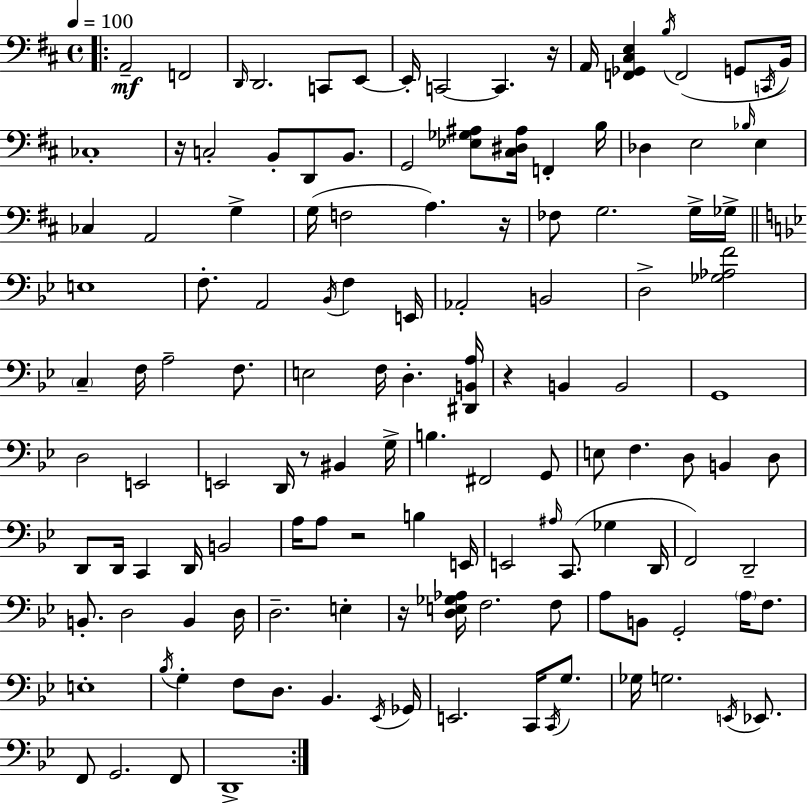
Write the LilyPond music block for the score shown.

{
  \clef bass
  \time 4/4
  \defaultTimeSignature
  \key d \major
  \tempo 4 = 100
  \repeat volta 2 { \bar ".|:" a,2--\mf f,2 | \grace { d,16 } d,2. c,8 e,8~ | e,16-. c,2~ c,4. r16 | a,16 <f, ges, cis e>4 \acciaccatura { b16 }( f,2 g,8 \acciaccatura { c,16 }) b,16 | \break ces1-. | r16 c2-. b,8-. d,8 b,8. | g,2 <ees ges ais>8 <cis dis ais>16 f,4-. b16 | des4 e2 \grace { bes16 } e4 | \break ces4 a,2 g4-> | g16( f2 a4.) r16 | fes8 g2. g16-> ges16-> | \bar "||" \break \key bes \major e1 | f8.-. a,2 \acciaccatura { bes,16 } f4 e,16 | aes,2-. b,2 | d2-> <ges aes f'>2 | \break \parenthesize c4-- f16 a2-- f8. | e2 f16 d4.-. <dis, b, a>16 | r4 b,4 b,2 | g,1 | \break d2 e,2 | e,2 d,16 r8 bis,4 g16-> | b4. fis,2 g,8 | e8 f4. d8 b,4 d8 | \break d,8 d,16 c,4 d,16 b,2 | a16 a8 r2 b4 e,16 | e,2 \grace { ais16 }( c,8. ges4 d,16 | f,2) d,2-- | \break b,8.-. d2 b,4 d16 | d2.-- e4-. | r16 <d e ges aes>16 f2. f8 | a8 b,8 g,2-. \parenthesize a16 f8. | \break e1-. | \acciaccatura { bes16 } g4-. f8 d8. bes,4. \acciaccatura { ees,16 } ges,16 | e,2. c,16 \acciaccatura { c,16 } g8. | ges16 g2. \acciaccatura { e,16 } ees,8. | \break f,8 g,2. f,8 | d,1-> | }
}